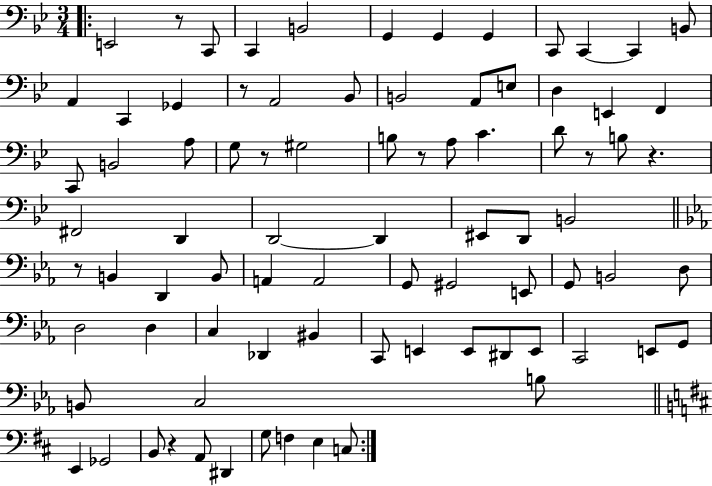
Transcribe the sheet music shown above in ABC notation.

X:1
T:
M:3/4
L:1/8
K:Bb clef=bass
|: =E,,4 z C,, | C,,2 =B,,4 | G,,2 G,,2 G,,2 | C,, C,,2- C,,2 =B,, |
A,,2 C,,2 _G,,2 | z A,,4 B,, | =B,,4 A,, =E, | D,2 =E,,2 F,,2 |
C,, =B,,4 A, | G, z ^G,4 | =B, z A, C3 | D z =B, z3 |
^F,,4 D,,2 | D,,4- D,,2 | ^E,, D,, =B,,4 ||
K:Eb clef=bass
z =B,,2 D,,2 =B,, | =A,,2 =A,,4 | G,, ^G,,4 =E,, | G,, =B,,4 D, |
D,4 D,2 | C,2 _D,,2 ^B,,2 | C,, =E,,2 =E,, ^D,, =E,, | C,,4 =E,, G,, |
=B,, C,4 =B, ||
K:Bm clef=bass
E,,2 _G,,4 | B,, z2 A,, ^D,,2 | G, =F,2 E,2 =C, :|